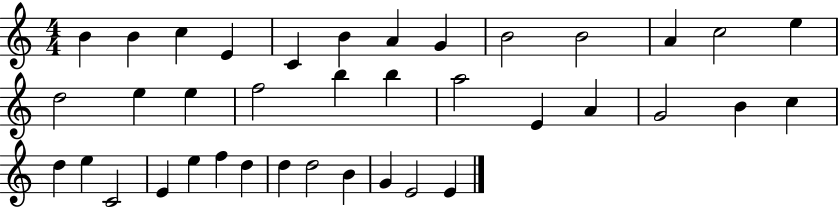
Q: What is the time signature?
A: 4/4